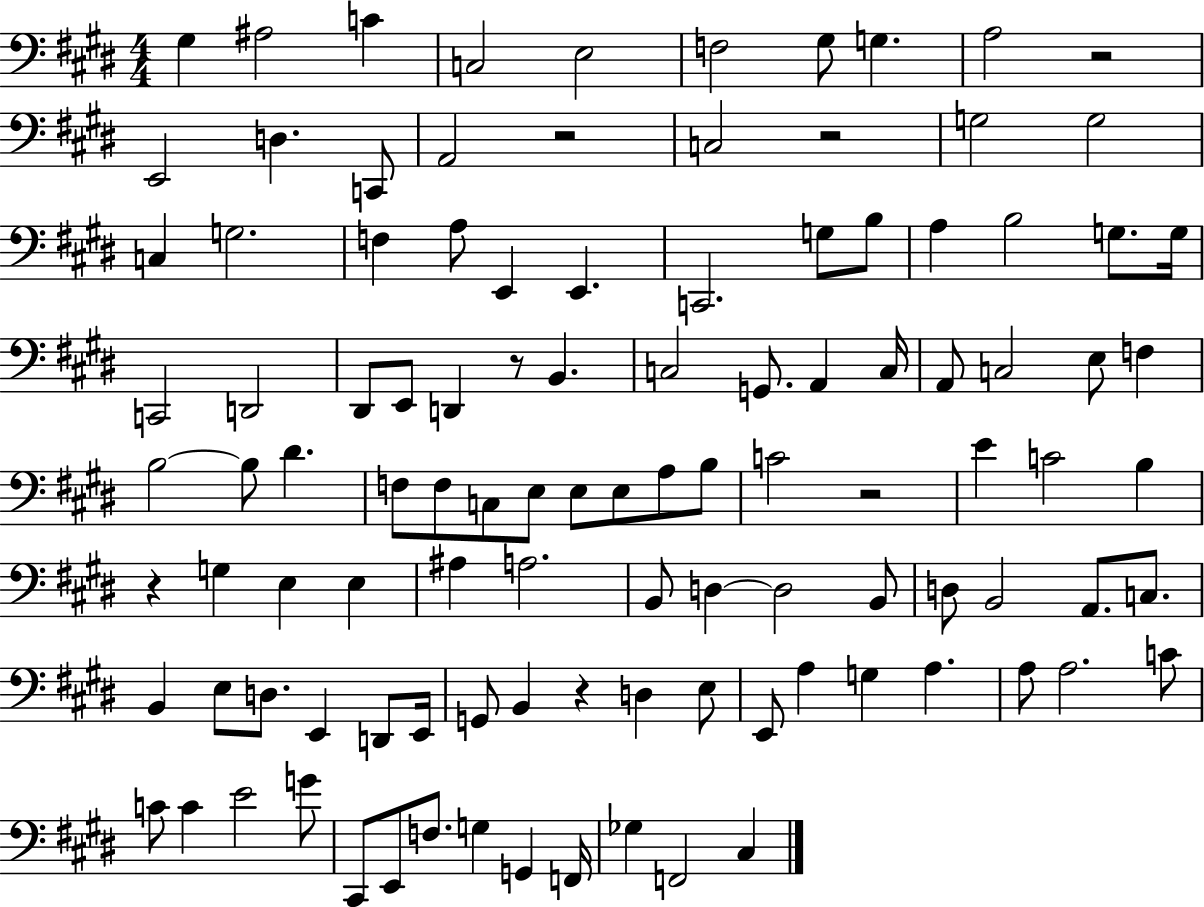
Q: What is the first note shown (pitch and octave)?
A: G#3